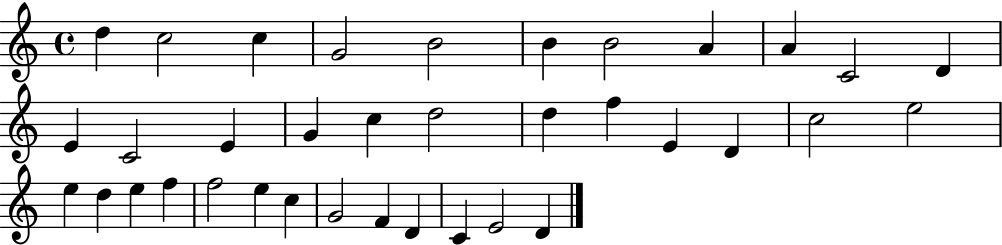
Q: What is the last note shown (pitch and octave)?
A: D4